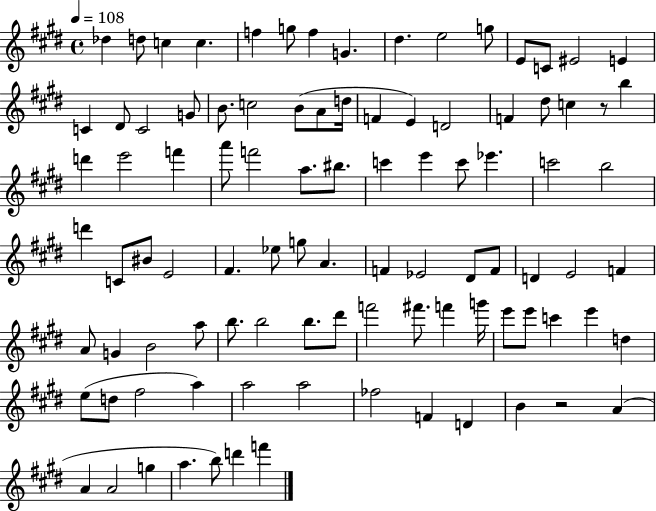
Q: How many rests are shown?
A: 2